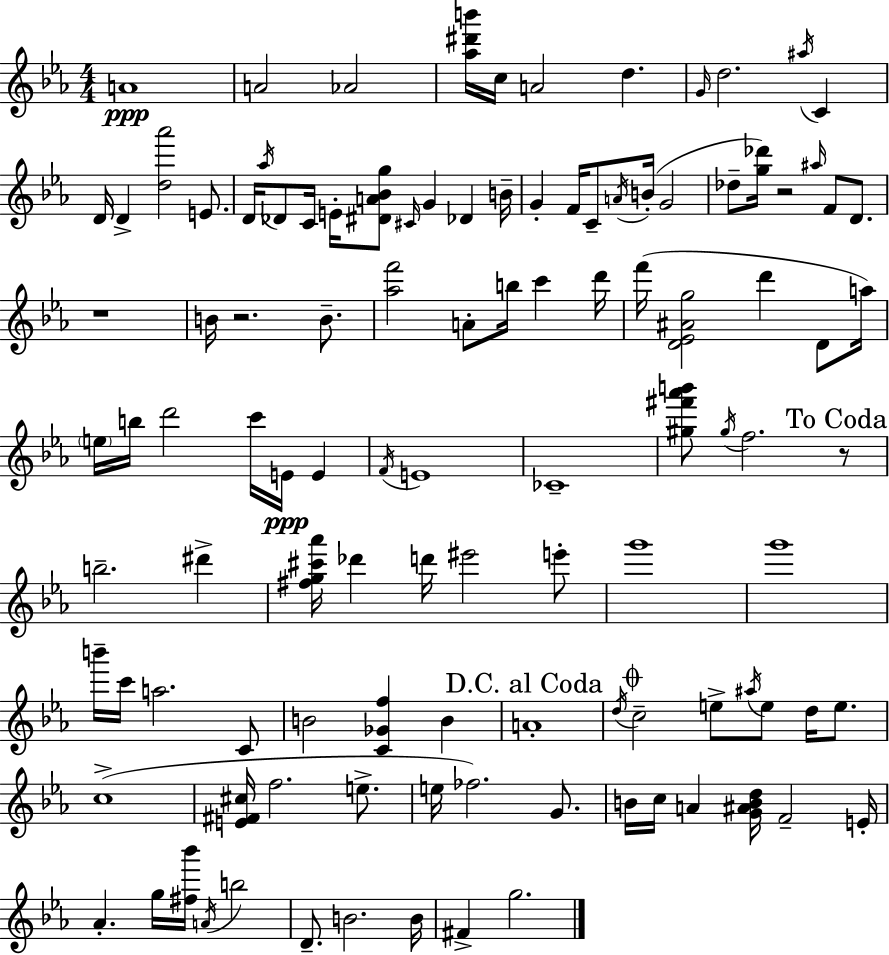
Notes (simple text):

A4/w A4/h Ab4/h [Ab5,D#6,B6]/s C5/s A4/h D5/q. {G4/s} D5/h. {A#5/s} C4/q D4/s D4/q [D5,Ab6]/h E4/e. D4/s {Ab5/s} Db4/e C4/s E4/s [D#4,A4,Bb4,G5]/e {C#4/s} G4/q Db4/q B4/s G4/q F4/s C4/e {A4/s} B4/s G4/h Db5/e [G5,Db6]/s R/h {A#5/s} F4/e D4/e. R/w B4/s R/h. B4/e. [Ab5,F6]/h A4/e B5/s C6/q D6/s F6/s [D4,Eb4,A#4,G5]/h D6/q D4/e A5/s E5/s B5/s D6/h C6/s E4/s E4/q {F4/s} E4/w Cb4/w [G#5,F#6,Ab6,B6]/e {G#5/s} F5/h. R/e B5/h. D#6/q [F#5,G5,C#6,Ab6]/s Db6/q D6/s E#6/h E6/e G6/w G6/w B6/s C6/s A5/h. C4/e B4/h [C4,Gb4,F5]/q B4/q A4/w {D5/s} C5/h E5/e {A#5/s} E5/e D5/s E5/e. C5/w [E4,F#4,C#5]/s F5/h. E5/e. E5/s Fb5/h. G4/e. B4/s C5/s A4/q [G4,A#4,B4,D5]/s F4/h E4/s Ab4/q. G5/s [F#5,Bb6]/s {A4/s} B5/h D4/e. B4/h. B4/s F#4/q G5/h.